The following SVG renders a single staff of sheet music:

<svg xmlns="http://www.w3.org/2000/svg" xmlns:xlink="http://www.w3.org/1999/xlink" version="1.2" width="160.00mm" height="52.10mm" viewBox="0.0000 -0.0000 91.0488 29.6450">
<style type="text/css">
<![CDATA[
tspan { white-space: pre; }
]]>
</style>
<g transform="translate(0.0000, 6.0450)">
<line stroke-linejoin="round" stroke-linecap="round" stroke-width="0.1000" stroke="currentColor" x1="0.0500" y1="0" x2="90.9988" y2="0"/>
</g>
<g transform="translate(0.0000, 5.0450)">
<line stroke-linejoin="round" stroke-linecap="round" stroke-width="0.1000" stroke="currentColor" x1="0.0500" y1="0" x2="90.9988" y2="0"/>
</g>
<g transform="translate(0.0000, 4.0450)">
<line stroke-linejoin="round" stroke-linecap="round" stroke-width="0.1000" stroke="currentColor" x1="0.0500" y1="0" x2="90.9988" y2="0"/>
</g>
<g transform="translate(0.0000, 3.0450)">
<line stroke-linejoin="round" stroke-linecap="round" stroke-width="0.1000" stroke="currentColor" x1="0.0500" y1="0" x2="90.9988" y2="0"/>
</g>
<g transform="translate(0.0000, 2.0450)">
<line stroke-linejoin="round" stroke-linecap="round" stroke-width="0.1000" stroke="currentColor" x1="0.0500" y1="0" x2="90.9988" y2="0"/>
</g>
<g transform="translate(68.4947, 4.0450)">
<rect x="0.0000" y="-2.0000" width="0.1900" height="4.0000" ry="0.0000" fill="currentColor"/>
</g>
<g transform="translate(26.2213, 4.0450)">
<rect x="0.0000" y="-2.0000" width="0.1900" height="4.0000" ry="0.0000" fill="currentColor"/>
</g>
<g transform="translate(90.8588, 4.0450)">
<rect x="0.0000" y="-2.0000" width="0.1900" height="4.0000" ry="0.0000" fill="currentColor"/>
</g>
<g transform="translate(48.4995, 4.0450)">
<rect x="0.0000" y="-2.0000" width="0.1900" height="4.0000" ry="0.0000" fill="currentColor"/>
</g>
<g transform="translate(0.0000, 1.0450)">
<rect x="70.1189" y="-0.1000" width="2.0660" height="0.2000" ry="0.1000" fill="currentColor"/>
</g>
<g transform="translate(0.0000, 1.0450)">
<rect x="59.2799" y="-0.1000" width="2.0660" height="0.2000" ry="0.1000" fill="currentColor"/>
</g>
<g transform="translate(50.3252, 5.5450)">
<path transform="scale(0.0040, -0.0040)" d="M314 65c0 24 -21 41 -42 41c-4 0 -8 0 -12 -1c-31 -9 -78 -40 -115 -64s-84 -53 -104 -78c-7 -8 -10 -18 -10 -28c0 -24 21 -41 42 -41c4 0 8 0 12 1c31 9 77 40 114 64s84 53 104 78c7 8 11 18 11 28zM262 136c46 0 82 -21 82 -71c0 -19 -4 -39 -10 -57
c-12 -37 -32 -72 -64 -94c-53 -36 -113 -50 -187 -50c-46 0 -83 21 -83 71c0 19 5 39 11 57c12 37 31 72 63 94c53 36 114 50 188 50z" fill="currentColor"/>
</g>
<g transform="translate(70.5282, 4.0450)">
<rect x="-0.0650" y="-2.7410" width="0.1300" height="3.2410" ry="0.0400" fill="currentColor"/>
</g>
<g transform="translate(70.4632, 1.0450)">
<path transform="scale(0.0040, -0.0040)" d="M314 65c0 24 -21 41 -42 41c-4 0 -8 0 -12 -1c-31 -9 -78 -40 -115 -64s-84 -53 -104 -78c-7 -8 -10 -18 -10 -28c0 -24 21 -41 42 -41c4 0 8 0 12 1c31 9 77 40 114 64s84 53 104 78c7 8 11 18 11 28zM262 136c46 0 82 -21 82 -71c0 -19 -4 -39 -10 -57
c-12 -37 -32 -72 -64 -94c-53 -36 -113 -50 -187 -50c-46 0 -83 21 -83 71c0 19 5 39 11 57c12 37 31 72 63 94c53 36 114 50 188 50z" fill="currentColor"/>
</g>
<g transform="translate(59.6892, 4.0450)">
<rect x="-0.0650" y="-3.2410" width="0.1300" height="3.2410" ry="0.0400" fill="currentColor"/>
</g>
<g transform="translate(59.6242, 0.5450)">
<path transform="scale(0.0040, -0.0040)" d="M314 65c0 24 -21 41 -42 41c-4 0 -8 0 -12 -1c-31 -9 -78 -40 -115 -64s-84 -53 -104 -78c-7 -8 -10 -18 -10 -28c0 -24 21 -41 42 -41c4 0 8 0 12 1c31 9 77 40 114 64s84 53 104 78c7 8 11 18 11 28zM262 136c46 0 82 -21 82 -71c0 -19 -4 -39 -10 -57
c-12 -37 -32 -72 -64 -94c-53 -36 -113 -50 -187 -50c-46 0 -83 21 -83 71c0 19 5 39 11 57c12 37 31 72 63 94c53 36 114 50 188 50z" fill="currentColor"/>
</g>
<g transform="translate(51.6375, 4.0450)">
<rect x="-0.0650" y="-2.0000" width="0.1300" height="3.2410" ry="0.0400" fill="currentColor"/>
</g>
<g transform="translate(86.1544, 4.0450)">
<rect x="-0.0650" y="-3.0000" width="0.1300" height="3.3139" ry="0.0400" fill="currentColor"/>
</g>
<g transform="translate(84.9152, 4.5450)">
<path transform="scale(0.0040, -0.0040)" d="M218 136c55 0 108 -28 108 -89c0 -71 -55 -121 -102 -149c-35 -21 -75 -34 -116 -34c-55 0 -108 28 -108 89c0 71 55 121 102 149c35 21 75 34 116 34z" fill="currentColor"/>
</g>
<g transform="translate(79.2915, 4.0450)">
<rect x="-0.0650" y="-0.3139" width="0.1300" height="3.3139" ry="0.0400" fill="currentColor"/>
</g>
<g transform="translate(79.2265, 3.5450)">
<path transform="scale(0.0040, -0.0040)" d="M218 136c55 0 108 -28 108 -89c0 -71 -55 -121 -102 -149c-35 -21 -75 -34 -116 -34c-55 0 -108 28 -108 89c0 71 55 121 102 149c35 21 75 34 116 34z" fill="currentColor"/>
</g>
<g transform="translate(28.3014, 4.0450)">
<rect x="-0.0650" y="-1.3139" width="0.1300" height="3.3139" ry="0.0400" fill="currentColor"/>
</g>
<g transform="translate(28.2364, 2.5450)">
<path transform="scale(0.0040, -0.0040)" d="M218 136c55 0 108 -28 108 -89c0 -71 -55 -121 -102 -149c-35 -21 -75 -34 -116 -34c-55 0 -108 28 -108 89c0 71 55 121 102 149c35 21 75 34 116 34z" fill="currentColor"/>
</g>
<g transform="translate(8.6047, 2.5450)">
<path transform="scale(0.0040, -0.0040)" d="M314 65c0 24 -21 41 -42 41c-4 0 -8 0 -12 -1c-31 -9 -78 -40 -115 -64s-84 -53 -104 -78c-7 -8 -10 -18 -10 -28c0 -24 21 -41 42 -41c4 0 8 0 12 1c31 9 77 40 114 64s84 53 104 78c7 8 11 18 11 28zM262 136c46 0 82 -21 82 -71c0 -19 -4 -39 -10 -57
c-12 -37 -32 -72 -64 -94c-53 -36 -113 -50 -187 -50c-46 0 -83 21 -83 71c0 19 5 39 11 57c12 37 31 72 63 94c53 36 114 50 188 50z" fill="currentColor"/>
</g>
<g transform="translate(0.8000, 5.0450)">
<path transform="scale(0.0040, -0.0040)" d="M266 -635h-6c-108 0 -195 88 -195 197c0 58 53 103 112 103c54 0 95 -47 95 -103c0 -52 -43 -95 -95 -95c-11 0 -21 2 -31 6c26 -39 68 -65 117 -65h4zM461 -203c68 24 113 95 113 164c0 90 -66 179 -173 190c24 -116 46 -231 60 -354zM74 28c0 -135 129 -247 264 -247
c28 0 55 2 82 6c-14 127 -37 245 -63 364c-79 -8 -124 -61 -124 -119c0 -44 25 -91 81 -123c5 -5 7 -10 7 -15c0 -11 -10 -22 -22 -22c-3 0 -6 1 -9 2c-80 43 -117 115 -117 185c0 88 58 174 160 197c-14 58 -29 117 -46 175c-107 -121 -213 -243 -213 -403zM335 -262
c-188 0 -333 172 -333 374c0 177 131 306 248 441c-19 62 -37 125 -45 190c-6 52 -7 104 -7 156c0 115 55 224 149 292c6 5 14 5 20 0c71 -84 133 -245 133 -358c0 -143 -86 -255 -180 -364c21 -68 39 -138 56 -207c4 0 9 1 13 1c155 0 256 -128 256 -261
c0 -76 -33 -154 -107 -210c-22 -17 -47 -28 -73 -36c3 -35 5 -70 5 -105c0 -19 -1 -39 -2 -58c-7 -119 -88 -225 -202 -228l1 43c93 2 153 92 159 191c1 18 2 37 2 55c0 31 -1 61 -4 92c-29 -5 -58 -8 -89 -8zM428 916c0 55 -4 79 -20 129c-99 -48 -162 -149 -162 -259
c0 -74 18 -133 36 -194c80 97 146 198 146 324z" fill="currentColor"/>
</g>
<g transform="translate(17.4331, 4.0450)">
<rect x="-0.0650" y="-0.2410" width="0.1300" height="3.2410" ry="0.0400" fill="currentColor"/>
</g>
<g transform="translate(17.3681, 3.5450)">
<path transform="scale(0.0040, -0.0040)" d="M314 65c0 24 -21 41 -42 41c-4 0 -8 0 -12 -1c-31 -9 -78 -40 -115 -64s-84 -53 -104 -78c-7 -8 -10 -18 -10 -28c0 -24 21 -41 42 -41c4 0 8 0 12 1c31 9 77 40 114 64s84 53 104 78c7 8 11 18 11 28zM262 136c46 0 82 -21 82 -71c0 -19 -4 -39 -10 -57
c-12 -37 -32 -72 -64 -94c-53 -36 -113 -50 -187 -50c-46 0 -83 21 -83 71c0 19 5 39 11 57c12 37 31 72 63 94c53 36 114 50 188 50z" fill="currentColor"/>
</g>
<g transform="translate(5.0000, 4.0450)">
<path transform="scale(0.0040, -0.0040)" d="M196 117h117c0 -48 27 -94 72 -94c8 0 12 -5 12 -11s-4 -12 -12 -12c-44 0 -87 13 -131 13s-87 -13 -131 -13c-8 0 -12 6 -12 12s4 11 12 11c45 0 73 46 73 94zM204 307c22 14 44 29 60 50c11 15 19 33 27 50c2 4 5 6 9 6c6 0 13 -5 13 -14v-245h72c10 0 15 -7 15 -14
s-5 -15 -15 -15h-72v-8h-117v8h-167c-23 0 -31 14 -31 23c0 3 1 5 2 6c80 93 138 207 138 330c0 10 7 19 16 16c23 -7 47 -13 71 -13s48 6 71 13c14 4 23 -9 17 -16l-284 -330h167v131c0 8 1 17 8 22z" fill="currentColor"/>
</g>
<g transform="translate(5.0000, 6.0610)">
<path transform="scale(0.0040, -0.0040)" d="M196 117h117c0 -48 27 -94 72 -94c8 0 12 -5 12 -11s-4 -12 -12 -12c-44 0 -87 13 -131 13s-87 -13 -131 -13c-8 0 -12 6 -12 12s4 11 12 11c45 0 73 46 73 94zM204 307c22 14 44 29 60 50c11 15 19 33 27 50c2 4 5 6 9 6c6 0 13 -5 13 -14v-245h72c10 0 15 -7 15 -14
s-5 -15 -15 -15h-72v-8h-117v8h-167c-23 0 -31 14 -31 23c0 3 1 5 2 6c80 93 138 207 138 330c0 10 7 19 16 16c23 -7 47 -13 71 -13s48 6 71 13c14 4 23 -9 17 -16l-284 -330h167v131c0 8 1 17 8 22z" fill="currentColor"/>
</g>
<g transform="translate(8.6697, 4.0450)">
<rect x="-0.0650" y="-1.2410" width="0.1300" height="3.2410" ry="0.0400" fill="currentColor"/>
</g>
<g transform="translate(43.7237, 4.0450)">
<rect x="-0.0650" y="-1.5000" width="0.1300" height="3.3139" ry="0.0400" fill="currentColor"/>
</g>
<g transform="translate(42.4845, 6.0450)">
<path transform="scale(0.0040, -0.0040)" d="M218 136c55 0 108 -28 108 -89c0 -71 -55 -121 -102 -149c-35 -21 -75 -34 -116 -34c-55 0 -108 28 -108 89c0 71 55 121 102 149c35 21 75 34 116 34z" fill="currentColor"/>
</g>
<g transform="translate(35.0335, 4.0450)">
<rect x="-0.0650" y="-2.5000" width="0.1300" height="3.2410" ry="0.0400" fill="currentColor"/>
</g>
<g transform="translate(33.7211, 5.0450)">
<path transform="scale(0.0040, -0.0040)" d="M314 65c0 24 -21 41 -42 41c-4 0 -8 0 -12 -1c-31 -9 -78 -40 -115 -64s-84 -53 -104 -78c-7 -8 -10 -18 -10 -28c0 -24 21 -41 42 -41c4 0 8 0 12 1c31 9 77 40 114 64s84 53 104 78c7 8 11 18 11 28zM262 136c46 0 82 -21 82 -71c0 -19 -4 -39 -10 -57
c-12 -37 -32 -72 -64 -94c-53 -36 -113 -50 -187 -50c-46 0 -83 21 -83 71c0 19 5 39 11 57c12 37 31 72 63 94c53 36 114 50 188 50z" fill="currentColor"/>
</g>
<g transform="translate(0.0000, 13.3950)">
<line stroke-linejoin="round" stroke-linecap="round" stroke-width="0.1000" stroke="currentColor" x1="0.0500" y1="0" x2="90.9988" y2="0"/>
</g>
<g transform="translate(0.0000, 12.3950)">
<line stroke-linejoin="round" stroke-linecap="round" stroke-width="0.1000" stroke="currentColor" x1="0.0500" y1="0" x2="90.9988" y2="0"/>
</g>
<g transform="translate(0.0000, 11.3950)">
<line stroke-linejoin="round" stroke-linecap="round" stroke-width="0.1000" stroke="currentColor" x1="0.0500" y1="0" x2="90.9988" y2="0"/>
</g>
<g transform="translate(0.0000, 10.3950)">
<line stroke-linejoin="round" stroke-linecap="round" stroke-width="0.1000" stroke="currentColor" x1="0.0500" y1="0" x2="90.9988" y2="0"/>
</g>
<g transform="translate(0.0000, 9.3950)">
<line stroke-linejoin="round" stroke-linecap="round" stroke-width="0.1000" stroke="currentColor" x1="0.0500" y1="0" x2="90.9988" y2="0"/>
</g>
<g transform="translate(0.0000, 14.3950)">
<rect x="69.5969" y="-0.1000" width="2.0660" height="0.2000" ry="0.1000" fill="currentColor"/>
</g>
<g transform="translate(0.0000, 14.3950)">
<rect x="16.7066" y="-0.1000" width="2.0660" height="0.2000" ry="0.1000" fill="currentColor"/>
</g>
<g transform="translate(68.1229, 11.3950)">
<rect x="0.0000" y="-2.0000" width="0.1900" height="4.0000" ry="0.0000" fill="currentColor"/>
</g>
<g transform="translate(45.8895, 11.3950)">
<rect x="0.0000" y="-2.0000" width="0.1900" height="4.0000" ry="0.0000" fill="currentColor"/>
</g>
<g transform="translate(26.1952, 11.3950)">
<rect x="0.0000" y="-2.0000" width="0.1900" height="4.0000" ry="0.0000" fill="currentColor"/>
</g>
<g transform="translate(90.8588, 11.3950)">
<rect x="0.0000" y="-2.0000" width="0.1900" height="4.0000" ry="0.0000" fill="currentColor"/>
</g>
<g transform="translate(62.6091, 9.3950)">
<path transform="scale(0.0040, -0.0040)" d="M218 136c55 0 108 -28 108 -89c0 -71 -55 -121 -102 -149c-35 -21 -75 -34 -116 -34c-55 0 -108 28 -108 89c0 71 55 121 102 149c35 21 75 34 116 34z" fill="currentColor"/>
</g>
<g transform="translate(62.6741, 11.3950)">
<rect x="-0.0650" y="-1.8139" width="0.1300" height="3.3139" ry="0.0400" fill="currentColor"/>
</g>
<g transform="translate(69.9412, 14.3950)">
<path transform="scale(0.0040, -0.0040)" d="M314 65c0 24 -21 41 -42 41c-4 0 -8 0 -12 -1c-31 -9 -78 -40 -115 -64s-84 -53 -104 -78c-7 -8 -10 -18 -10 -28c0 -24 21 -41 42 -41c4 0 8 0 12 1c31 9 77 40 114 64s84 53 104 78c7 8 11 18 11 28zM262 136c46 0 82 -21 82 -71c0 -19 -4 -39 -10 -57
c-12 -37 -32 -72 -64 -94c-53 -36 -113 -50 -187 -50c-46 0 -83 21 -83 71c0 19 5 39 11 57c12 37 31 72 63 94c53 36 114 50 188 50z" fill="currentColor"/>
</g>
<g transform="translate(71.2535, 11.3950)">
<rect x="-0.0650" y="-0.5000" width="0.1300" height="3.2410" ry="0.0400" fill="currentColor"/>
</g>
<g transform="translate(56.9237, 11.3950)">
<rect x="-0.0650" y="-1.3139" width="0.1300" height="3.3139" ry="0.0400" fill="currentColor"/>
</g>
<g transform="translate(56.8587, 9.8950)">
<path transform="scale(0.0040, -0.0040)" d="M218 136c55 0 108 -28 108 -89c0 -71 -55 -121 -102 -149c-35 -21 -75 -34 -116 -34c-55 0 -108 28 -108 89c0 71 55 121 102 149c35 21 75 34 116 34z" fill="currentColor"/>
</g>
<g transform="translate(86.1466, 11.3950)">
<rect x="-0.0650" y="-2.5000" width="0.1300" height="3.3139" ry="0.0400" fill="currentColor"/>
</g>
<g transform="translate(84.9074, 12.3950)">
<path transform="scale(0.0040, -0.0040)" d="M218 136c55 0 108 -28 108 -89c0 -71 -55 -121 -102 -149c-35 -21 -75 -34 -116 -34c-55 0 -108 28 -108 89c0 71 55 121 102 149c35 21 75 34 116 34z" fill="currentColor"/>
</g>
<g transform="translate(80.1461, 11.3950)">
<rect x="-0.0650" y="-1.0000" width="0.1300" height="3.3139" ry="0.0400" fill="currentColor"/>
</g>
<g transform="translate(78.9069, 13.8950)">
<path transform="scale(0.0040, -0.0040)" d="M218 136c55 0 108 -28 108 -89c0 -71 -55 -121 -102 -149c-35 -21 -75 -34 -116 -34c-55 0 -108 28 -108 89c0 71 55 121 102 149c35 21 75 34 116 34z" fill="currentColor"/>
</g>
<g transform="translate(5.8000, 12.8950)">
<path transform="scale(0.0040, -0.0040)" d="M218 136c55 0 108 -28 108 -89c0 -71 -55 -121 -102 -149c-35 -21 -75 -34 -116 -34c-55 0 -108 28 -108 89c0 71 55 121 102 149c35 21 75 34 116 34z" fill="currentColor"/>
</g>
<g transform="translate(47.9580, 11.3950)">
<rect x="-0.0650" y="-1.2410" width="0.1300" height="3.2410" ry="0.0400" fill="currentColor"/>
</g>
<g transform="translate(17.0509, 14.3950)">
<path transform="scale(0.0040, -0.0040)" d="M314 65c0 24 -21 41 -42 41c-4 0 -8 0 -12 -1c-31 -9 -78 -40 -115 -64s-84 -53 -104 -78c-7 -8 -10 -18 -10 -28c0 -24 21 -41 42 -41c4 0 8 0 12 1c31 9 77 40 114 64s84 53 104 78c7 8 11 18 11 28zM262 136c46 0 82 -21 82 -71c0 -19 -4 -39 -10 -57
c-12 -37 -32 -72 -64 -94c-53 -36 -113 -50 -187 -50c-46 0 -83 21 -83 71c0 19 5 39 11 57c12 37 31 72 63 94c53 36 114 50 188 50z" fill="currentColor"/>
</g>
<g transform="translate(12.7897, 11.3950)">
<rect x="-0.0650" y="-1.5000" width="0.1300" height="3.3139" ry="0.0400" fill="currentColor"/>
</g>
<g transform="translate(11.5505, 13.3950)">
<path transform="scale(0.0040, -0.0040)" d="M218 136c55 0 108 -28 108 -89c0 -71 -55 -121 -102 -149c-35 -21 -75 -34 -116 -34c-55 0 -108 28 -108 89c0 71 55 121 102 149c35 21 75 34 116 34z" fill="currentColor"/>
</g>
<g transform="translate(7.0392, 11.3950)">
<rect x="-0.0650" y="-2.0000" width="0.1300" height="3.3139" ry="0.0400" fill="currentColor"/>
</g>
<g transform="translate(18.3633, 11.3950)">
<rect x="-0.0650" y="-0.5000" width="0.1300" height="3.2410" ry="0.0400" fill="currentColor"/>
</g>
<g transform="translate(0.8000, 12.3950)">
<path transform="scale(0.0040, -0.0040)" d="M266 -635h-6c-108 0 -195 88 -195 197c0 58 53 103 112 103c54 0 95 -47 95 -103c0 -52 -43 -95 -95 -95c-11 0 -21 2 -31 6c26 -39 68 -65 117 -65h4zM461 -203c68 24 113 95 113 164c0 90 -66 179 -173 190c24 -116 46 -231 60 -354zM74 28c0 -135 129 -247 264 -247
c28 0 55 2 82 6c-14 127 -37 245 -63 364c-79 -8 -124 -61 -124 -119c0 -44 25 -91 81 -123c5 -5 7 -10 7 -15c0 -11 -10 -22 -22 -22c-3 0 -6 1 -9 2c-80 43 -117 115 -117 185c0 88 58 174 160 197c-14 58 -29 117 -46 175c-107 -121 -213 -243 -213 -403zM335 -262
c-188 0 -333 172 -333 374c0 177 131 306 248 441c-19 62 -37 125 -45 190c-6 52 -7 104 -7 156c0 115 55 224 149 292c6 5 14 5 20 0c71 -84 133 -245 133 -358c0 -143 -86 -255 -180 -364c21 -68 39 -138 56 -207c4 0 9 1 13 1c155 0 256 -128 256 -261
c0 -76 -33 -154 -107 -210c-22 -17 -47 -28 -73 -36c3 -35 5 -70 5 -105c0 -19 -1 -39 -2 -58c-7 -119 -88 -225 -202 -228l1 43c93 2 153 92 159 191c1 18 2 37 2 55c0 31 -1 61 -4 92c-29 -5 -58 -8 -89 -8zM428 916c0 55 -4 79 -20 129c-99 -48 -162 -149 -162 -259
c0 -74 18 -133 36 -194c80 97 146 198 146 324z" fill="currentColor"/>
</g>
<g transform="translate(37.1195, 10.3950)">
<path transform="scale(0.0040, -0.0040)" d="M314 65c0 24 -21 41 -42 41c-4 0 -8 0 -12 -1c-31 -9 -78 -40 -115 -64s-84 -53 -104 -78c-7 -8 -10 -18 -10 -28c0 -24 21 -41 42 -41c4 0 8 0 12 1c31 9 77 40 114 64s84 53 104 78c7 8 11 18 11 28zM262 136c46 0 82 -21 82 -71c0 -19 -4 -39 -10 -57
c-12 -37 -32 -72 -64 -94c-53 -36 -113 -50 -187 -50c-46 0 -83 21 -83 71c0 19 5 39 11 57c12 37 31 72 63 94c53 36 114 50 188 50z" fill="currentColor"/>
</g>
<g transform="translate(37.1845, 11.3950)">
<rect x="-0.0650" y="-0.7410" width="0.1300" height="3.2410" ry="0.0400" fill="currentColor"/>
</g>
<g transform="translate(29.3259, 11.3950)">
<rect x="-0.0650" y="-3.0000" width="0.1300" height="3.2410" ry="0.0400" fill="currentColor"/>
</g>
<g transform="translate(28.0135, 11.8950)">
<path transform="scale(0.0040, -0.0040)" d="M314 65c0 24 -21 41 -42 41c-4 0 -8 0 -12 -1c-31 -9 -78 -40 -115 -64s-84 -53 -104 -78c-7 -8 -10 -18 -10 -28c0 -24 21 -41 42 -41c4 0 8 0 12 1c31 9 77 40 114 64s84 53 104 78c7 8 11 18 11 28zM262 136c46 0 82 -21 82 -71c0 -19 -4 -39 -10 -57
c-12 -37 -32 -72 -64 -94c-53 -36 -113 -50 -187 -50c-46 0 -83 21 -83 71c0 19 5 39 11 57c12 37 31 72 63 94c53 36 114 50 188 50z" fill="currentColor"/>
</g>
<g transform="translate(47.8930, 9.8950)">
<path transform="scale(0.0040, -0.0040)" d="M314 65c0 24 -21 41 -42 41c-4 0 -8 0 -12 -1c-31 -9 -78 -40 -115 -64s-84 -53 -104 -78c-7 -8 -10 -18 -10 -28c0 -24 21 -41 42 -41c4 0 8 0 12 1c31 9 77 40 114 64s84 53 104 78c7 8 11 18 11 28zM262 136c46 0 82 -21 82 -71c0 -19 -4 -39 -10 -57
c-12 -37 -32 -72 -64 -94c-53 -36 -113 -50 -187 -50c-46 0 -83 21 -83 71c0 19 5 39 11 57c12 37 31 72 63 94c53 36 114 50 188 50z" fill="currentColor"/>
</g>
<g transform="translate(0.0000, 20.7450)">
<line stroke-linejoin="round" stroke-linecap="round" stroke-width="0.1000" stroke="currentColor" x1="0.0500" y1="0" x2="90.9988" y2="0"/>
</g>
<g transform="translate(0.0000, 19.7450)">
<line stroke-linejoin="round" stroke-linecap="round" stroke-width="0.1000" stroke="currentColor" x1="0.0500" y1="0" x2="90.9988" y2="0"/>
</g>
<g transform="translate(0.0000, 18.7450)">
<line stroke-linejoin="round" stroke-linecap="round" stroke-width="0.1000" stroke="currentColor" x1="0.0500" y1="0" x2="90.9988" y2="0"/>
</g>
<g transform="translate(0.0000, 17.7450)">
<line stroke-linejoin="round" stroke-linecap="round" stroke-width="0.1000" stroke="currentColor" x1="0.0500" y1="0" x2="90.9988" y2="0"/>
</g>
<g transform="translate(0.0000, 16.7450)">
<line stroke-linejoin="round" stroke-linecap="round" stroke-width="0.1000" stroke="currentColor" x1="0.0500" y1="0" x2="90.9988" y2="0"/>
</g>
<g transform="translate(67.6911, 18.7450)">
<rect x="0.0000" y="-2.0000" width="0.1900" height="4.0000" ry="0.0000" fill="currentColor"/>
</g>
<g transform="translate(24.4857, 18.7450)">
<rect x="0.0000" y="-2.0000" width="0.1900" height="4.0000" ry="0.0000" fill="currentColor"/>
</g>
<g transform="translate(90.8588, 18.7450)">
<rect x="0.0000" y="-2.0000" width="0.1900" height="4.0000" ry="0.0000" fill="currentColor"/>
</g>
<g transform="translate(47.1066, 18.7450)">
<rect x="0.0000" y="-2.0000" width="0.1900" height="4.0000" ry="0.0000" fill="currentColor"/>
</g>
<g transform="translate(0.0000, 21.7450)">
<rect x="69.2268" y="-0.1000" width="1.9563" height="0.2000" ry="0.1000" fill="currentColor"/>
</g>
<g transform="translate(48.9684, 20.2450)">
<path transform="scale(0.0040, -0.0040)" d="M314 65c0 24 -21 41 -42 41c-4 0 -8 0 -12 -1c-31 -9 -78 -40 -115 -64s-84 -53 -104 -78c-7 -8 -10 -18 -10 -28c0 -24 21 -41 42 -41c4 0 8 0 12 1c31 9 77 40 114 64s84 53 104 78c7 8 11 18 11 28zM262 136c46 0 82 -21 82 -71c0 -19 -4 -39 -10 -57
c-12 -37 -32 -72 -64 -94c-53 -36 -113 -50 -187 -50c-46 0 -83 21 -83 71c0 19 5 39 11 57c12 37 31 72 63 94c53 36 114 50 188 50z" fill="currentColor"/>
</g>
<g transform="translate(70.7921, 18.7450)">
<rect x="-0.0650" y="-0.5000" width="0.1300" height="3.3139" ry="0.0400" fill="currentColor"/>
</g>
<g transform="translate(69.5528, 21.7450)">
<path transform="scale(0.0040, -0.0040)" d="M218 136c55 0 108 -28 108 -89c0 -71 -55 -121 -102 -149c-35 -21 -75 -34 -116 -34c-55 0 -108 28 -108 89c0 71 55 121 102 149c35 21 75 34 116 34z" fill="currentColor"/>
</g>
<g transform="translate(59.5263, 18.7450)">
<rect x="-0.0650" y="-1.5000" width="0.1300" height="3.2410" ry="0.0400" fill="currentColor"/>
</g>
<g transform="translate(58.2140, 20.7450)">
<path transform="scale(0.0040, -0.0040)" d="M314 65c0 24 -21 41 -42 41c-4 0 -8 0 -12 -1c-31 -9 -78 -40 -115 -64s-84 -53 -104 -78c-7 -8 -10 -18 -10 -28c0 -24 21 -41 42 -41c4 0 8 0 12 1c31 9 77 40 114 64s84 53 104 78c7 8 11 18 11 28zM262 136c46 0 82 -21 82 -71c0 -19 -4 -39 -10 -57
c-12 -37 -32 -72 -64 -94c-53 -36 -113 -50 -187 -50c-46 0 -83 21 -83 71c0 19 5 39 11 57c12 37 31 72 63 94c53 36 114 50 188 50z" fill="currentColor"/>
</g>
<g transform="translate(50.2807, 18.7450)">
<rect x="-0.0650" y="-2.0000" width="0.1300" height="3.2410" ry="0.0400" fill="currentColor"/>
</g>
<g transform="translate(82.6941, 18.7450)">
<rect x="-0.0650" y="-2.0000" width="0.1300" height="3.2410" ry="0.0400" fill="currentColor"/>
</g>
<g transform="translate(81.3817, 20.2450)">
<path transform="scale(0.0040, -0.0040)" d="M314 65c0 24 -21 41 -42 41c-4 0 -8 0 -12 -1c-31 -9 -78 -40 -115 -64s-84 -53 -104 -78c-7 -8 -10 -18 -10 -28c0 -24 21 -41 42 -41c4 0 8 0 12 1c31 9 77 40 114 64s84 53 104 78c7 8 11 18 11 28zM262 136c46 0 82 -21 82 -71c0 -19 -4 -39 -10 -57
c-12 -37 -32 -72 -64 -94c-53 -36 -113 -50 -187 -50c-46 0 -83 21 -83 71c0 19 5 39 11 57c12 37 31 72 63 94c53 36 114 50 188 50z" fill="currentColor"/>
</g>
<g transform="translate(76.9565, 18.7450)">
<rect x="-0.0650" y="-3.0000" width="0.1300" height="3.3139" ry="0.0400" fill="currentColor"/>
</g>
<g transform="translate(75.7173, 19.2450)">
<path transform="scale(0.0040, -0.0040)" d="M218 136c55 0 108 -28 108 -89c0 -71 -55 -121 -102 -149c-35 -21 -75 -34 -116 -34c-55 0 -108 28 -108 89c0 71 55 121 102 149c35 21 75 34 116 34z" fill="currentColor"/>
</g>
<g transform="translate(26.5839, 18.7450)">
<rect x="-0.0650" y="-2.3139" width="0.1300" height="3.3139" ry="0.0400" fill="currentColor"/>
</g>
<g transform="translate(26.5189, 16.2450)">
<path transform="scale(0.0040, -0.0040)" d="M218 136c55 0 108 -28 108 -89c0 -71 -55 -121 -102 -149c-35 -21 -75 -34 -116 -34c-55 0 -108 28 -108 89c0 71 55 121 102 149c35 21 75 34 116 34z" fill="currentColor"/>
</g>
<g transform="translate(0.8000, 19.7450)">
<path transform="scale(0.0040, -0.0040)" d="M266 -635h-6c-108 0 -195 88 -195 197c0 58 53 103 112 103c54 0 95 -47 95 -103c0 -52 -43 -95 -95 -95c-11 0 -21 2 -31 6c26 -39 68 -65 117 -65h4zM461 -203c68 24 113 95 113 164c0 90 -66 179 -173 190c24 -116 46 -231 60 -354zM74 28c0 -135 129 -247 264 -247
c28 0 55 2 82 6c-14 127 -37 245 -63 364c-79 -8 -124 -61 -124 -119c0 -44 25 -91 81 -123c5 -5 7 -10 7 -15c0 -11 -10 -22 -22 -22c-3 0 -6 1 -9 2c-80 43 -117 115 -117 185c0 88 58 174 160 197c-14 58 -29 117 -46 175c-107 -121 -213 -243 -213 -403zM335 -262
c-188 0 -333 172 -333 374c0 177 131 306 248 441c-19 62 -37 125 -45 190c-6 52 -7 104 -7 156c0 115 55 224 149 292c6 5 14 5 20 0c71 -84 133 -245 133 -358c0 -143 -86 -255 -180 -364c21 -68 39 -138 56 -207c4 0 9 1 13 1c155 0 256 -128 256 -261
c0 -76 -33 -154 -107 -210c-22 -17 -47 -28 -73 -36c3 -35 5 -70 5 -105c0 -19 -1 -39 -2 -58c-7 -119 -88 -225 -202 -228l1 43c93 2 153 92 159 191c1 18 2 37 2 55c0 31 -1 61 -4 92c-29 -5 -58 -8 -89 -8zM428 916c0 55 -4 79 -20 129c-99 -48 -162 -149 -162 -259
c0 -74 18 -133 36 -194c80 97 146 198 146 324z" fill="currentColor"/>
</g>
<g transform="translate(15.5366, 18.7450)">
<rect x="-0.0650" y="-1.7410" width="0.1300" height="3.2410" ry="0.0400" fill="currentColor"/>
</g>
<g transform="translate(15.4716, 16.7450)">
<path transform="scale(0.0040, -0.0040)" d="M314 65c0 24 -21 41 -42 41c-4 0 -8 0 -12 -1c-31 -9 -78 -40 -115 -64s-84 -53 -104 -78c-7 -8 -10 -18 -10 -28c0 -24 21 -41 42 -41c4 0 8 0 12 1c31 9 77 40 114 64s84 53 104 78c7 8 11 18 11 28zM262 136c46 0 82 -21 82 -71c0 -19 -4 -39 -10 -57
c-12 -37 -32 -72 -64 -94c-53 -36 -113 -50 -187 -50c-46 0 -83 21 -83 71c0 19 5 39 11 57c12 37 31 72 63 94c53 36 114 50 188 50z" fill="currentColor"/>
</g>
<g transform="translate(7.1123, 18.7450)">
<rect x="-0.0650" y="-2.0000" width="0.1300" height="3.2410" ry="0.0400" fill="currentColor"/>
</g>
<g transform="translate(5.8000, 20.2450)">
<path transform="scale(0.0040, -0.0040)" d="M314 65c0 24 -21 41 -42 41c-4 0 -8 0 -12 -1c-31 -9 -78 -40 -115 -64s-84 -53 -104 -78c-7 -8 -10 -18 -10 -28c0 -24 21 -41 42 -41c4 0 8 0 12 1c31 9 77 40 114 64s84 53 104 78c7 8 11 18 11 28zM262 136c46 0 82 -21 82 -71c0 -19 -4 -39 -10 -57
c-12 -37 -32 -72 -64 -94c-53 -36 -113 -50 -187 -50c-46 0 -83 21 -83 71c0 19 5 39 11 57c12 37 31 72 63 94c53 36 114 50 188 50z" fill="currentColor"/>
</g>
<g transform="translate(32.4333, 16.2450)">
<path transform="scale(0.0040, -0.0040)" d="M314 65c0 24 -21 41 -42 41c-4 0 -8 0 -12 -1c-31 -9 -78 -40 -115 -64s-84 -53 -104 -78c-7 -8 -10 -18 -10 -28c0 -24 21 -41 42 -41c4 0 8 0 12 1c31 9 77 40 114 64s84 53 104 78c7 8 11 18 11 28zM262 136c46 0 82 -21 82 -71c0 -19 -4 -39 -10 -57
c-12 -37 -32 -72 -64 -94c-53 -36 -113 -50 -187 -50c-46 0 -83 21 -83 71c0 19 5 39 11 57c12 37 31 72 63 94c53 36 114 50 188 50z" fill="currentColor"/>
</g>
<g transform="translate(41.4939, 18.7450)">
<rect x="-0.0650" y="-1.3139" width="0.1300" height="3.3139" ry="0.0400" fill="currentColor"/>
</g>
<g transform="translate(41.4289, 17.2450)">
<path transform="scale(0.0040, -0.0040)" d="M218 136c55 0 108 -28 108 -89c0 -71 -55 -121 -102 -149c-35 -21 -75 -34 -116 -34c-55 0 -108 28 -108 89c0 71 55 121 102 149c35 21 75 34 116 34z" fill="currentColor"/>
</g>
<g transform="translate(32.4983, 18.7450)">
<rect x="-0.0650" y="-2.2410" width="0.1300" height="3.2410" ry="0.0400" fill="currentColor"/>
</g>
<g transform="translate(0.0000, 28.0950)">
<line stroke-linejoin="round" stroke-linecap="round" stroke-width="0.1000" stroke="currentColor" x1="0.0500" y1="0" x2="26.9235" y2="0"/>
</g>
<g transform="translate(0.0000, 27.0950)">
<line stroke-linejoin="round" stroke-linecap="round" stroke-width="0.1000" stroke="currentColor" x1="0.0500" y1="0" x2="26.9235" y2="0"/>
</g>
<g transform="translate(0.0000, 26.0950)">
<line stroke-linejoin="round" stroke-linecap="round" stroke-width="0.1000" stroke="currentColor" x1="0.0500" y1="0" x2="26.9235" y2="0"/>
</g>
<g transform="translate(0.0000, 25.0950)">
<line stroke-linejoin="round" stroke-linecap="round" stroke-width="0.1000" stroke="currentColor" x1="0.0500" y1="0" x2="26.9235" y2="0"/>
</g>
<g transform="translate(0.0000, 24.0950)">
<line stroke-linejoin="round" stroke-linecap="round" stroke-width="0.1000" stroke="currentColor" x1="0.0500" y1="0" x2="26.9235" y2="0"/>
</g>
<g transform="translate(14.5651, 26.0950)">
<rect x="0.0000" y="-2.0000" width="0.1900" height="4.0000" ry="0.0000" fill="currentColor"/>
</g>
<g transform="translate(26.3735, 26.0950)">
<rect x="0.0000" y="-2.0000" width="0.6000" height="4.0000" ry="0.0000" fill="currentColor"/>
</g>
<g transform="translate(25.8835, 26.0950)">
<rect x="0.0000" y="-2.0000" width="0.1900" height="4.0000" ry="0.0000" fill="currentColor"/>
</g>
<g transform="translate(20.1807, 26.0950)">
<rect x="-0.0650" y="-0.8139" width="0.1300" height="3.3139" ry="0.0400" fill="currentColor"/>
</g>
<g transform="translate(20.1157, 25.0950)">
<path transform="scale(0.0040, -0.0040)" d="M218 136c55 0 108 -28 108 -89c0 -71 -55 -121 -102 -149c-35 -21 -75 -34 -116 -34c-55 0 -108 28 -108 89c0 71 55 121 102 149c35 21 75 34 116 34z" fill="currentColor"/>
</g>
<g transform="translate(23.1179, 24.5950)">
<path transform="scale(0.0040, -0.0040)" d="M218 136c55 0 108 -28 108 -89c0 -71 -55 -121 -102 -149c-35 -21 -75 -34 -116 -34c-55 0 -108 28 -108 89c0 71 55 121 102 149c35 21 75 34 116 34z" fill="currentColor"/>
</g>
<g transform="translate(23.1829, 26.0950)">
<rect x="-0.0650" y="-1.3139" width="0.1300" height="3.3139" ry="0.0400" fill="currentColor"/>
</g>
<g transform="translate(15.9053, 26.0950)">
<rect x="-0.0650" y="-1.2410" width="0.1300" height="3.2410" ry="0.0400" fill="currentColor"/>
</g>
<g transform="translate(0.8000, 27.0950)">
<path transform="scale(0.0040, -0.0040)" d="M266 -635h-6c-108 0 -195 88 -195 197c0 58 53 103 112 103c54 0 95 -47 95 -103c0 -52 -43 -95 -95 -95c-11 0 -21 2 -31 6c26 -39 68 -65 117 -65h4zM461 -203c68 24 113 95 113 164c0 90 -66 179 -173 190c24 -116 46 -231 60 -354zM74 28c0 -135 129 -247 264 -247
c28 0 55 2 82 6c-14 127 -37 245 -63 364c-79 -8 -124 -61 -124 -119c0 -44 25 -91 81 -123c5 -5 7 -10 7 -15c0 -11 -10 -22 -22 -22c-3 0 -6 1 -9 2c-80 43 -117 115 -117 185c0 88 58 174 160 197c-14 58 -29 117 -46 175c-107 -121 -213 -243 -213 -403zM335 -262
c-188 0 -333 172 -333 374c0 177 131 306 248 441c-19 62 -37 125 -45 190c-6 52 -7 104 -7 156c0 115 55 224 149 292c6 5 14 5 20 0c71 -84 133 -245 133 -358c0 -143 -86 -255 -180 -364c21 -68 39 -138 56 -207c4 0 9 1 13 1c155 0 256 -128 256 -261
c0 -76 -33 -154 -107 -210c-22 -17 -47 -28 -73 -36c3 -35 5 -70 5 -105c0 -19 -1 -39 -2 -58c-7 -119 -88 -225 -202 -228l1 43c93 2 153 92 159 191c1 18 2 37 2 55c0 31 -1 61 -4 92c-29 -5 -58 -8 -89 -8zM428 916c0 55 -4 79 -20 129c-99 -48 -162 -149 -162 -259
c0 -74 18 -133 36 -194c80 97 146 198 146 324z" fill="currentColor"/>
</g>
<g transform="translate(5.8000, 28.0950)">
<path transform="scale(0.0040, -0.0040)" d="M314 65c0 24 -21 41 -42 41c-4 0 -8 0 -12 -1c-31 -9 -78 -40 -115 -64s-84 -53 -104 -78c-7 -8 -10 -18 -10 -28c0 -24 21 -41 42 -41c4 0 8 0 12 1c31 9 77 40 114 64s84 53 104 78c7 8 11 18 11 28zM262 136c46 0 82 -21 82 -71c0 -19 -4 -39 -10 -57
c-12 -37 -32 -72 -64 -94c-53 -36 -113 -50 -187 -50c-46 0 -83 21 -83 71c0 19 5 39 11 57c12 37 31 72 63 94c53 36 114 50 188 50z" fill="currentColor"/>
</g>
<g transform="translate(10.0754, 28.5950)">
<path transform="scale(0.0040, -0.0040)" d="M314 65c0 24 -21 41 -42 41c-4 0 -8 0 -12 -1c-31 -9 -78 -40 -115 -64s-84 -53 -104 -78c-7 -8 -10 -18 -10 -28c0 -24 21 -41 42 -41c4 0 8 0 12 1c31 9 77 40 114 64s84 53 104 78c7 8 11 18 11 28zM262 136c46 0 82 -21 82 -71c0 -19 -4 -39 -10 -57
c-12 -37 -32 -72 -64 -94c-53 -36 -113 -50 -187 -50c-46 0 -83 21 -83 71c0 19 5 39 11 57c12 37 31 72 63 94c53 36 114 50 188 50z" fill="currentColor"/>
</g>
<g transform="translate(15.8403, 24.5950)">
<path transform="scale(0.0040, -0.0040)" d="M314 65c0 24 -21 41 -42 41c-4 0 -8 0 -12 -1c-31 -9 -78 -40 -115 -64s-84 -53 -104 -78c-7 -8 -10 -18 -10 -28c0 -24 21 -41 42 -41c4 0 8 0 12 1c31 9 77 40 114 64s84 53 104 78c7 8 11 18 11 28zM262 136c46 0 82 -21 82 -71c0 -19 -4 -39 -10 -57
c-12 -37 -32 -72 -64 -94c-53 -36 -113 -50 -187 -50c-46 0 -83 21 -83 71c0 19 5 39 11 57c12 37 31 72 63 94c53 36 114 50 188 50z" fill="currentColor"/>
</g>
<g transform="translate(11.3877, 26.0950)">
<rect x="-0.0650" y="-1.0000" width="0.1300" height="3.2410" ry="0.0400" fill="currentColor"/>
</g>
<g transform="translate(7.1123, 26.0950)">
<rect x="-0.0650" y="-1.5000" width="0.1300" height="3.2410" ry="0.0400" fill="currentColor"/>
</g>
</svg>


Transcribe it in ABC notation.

X:1
T:
M:4/4
L:1/8
K:C
e4 c4 | e2 G4 E2 | F4 b4 | a4 c2 A2 |
F2 E2 C4 | A4 d4 | e4 e2 f2 | C4 D2 G2 |
F4 f4 | g2 g4 e2 | F4 E4 | C2 A2 F4 |
E4 D4 | e4 d2 e2 |]